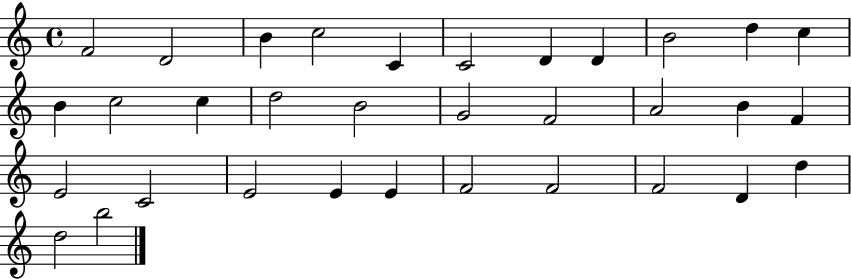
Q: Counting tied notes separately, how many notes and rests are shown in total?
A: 33